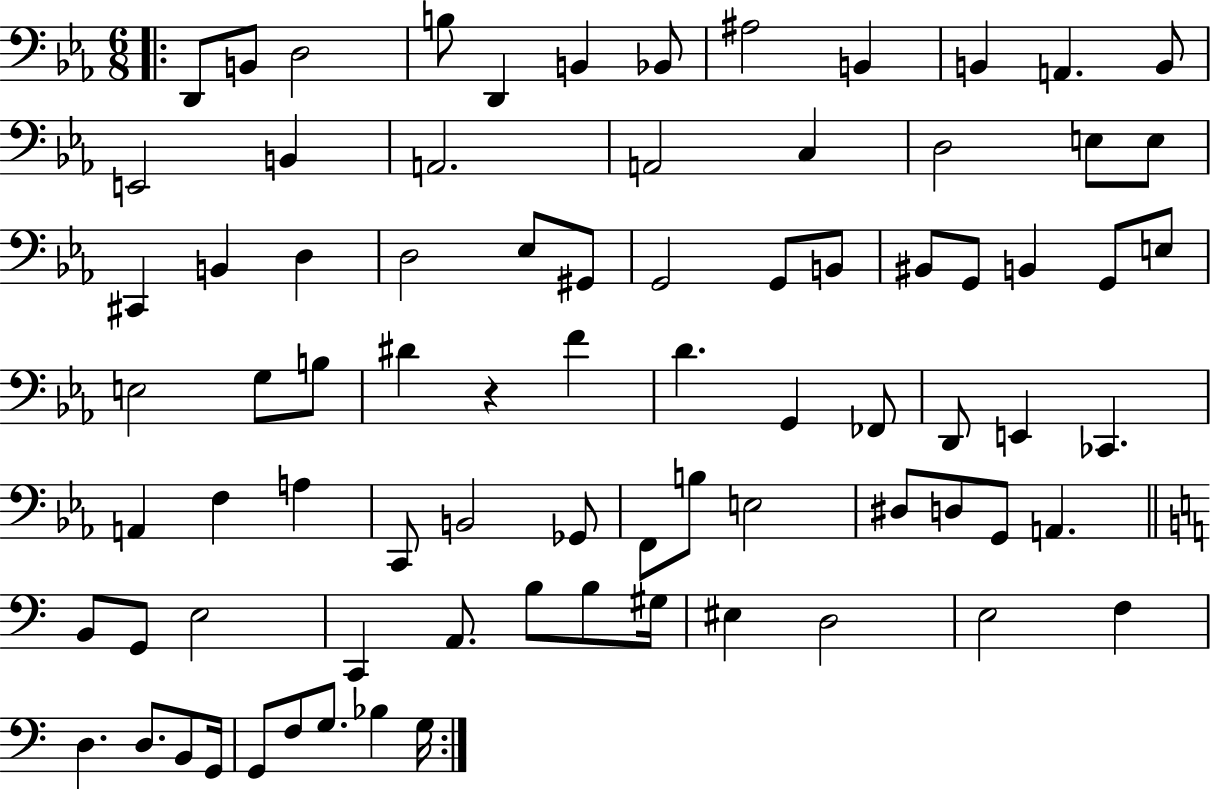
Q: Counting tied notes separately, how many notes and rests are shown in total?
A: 80